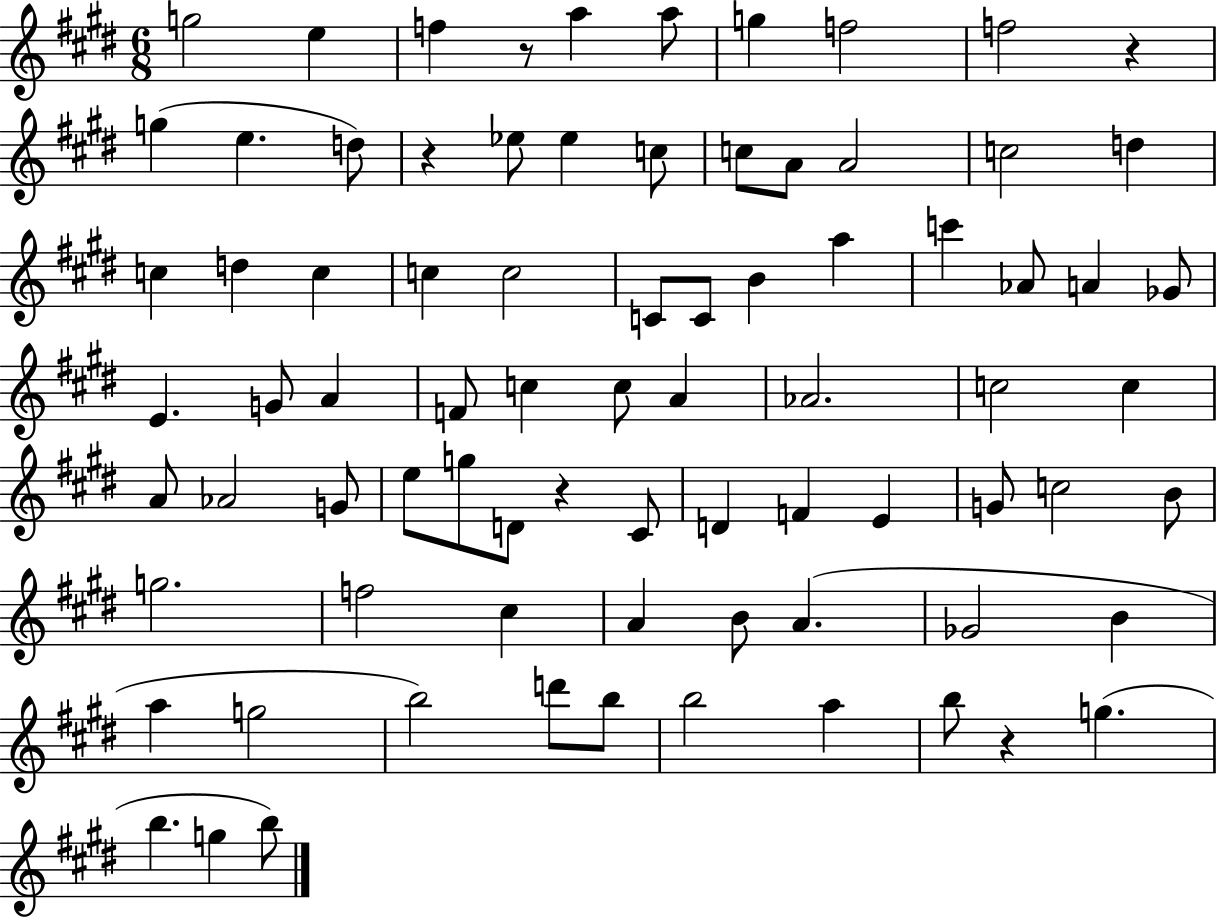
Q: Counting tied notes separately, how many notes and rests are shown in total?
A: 80